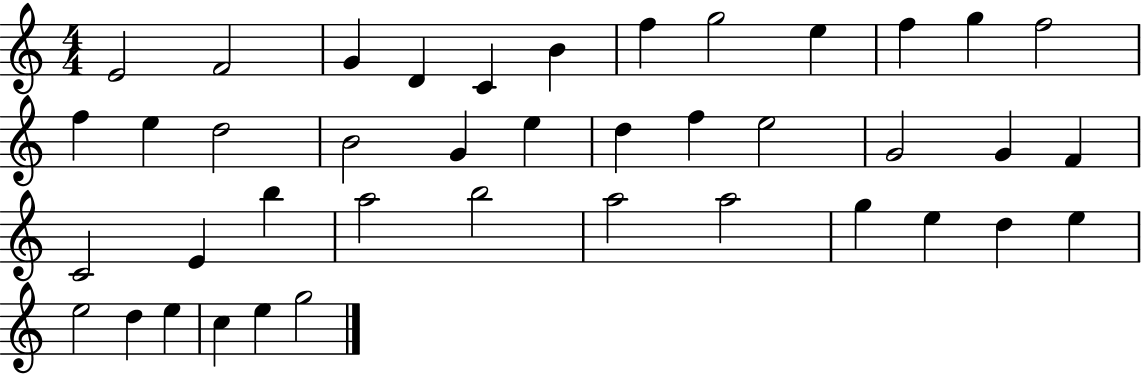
E4/h F4/h G4/q D4/q C4/q B4/q F5/q G5/h E5/q F5/q G5/q F5/h F5/q E5/q D5/h B4/h G4/q E5/q D5/q F5/q E5/h G4/h G4/q F4/q C4/h E4/q B5/q A5/h B5/h A5/h A5/h G5/q E5/q D5/q E5/q E5/h D5/q E5/q C5/q E5/q G5/h